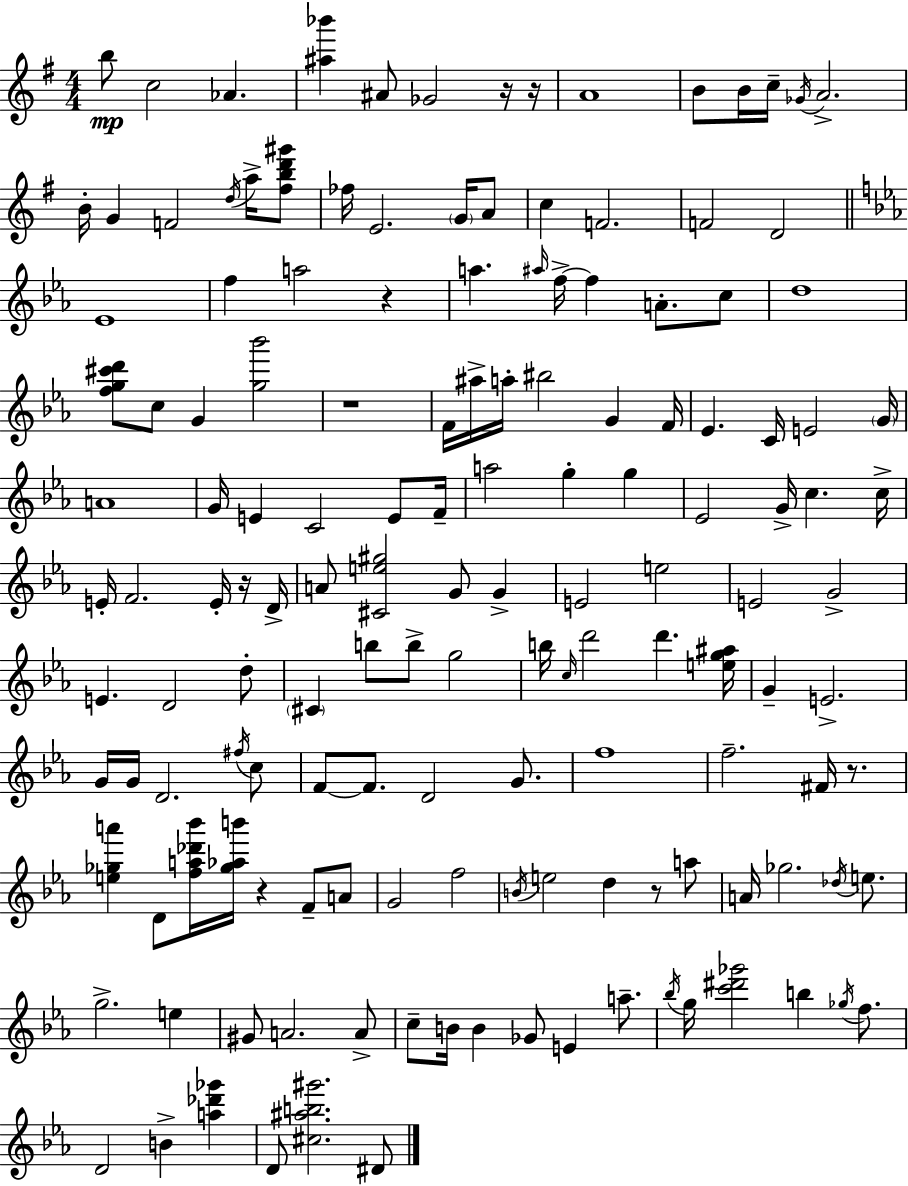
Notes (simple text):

B5/e C5/h Ab4/q. [A#5,Bb6]/q A#4/e Gb4/h R/s R/s A4/w B4/e B4/s C5/s {Gb4/s} A4/h. B4/s G4/q F4/h {D5/s} A5/s [F#5,B5,D6,G#6]/e Fb5/s E4/h. G4/s A4/e C5/q F4/h. F4/h D4/h Eb4/w F5/q A5/h R/q A5/q. {A#5/s} F5/s F5/q A4/e. C5/e D5/w [F5,G5,C#6,D6]/e C5/e G4/q [G5,Bb6]/h R/w F4/s A#5/s A5/s B#5/h G4/q F4/s Eb4/q. C4/s E4/h G4/s A4/w G4/s E4/q C4/h E4/e F4/s A5/h G5/q G5/q Eb4/h G4/s C5/q. C5/s E4/s F4/h. E4/s R/s D4/s A4/e [C#4,E5,G#5]/h G4/e G4/q E4/h E5/h E4/h G4/h E4/q. D4/h D5/e C#4/q B5/e B5/e G5/h B5/s {C5/s} D6/h D6/q. [E5,G5,A#5]/s G4/q E4/h. G4/s G4/s D4/h. {F#5/s} C5/e F4/e F4/e. D4/h G4/e. F5/w F5/h. F#4/s R/e. [E5,Gb5,A6]/q D4/e [F5,A5,Db6,Bb6]/s [Gb5,Ab5,B6]/s R/q F4/e A4/e G4/h F5/h {B4/s} E5/h D5/q R/e A5/e A4/s Gb5/h. {Db5/s} E5/e. G5/h. E5/q G#4/e A4/h. A4/e C5/e B4/s B4/q Gb4/e E4/q A5/e. {Bb5/s} G5/s [C6,D#6,Gb6]/h B5/q {Gb5/s} F5/e. D4/h B4/q [A5,Db6,Gb6]/q D4/e [C#5,A#5,B5,G#6]/h. D#4/e